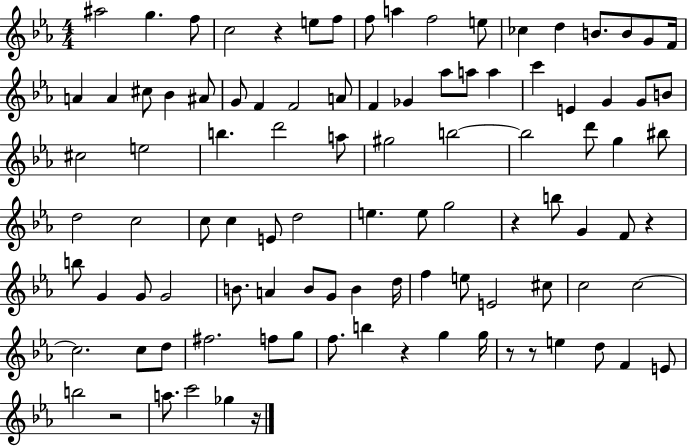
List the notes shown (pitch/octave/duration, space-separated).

A#5/h G5/q. F5/e C5/h R/q E5/e F5/e F5/e A5/q F5/h E5/e Cb5/q D5/q B4/e. B4/e G4/e F4/s A4/q A4/q C#5/e Bb4/q A#4/e G4/e F4/q F4/h A4/e F4/q Gb4/q Ab5/e A5/e A5/q C6/q E4/q G4/q G4/e B4/e C#5/h E5/h B5/q. D6/h A5/e G#5/h B5/h B5/h D6/e G5/q B#5/e D5/h C5/h C5/e C5/q E4/e D5/h E5/q. E5/e G5/h R/q B5/e G4/q F4/e R/q B5/e G4/q G4/e G4/h B4/e. A4/q B4/e G4/e B4/q D5/s F5/q E5/e E4/h C#5/e C5/h C5/h C5/h. C5/e D5/e F#5/h. F5/e G5/e F5/e. B5/q R/q G5/q G5/s R/e R/e E5/q D5/e F4/q E4/e B5/h R/h A5/e. C6/h Gb5/q R/s